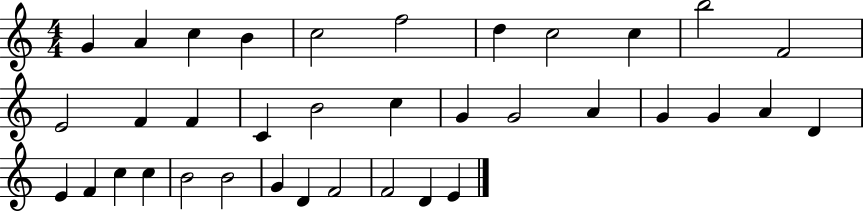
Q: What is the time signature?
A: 4/4